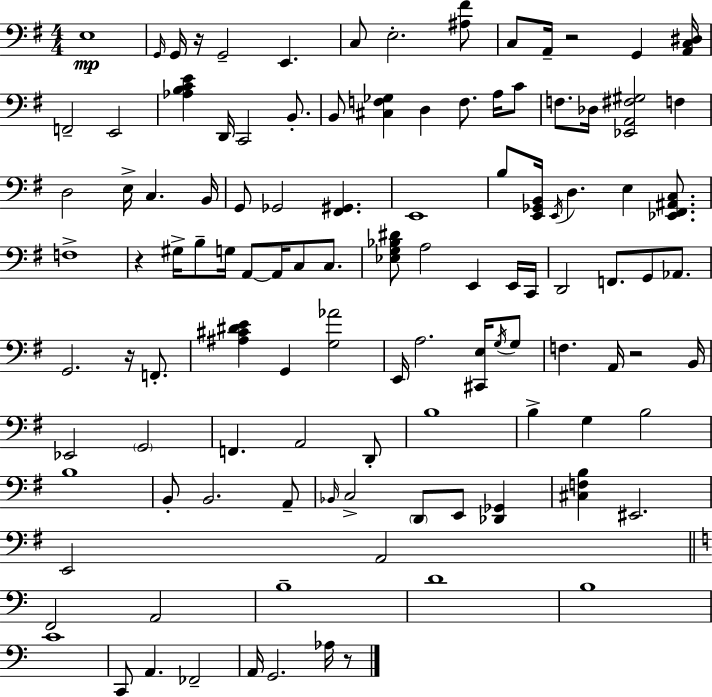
X:1
T:
M:4/4
L:1/8
K:G clef=bass
!mp!E,8 | {G,,/2} G,,/2 z/2 !tenuto!G,,4 E,,3 | C, .E,6 [^A,F] | C, !tenuto!A,,/2 z4 G,,2 [A,,C,^D,]/2 |
!tenuto!=F,,4 E,,4 | [_A,B,CE]2 D,,/2 C,,4 .B,,3/2 | B,, [^C,=F,_G,]2 D,2 =F,3/2 A,/2 =C | =F,3/2 _D,/2 [_E,,A,,^F,^G,]4 =F,2 |
D,4 !accent!E,/2 C,3 B,,/2 | G,, _G,,4 [F,,^G,,]3 | E,,8 | B, [E,,_G,,B,,]/2 {/E,,/2} D,3 E,2 [_E,,F,,^A,,C,]3/2 |
!accent!=F,8 | z2 !accent!^G,/2 !tenuto!B, =G,/2 A,,- A,,/2 C, C,3/2 | [_E,G,_B,^D] A,4 =E,,2 =E,,/2 C,,/2 | D,,4 =F,,3/2 G,, _A,,3/2 |
G,,6 z/2 .=F,,3/2 | [^A,^C^DE]2 G,,2 [G,_A]4 | E,,/2 A,6 [^C,,E,]/2 {/G,/2} G, | =F,3 A,,/2 z4 B,,/2 |
_E,,4 G,,4 | =F,,3 A,,4 .D,, | B,8 | !accent!B,2 G,2 B,4 |
B,8 | .B,, B,,6 !tenuto!A,, | {_B,,/2} !accent!C,4 D,, E,, [_D,,_G,,]2 | [^C,=F,B,]2 ^E,,6 |
E,,4 A,,4 ||
K:C clef=bass
F,,4 A,,4 | !tenuto!B,8 | D8 | B,8 |
C8 | C,, A,,3 !tenuto!_F,,4 | A,,/2 G,,6 _A,/2 z |]